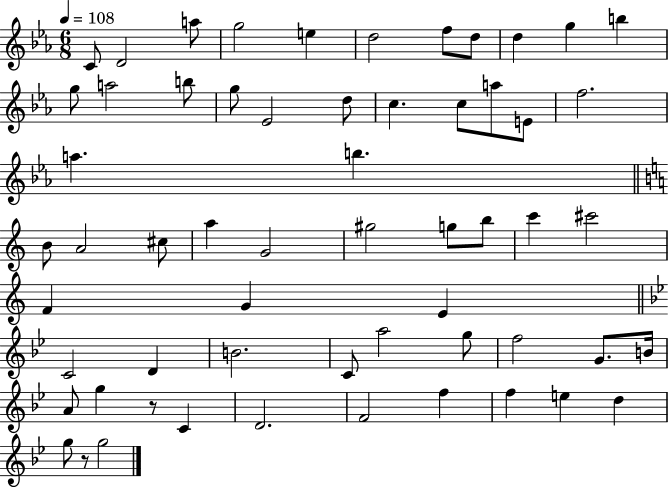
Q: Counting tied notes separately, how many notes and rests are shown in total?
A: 59